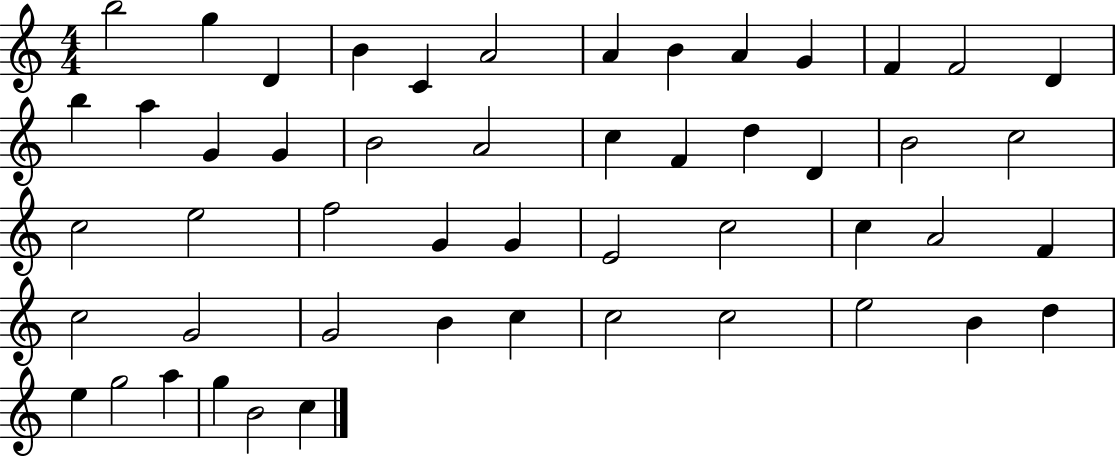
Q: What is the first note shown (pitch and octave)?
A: B5